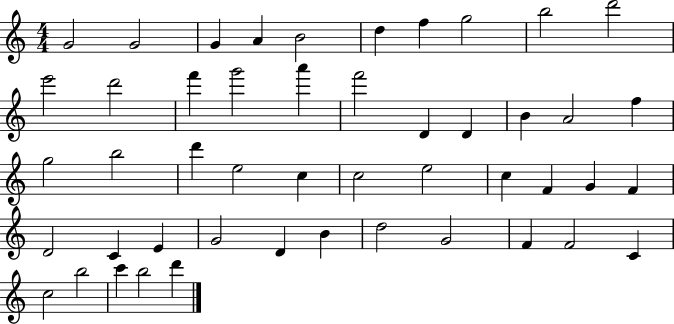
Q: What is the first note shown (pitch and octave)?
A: G4